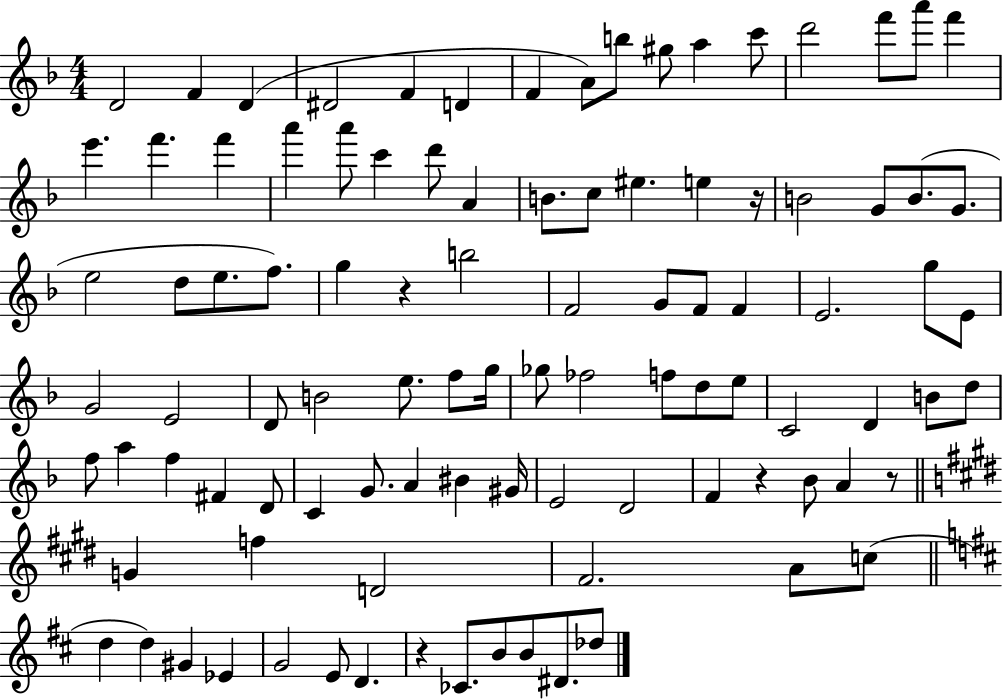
{
  \clef treble
  \numericTimeSignature
  \time 4/4
  \key f \major
  d'2 f'4 d'4( | dis'2 f'4 d'4 | f'4 a'8) b''8 gis''8 a''4 c'''8 | d'''2 f'''8 a'''8 f'''4 | \break e'''4. f'''4. f'''4 | a'''4 a'''8 c'''4 d'''8 a'4 | b'8. c''8 eis''4. e''4 r16 | b'2 g'8 b'8.( g'8. | \break e''2 d''8 e''8. f''8.) | g''4 r4 b''2 | f'2 g'8 f'8 f'4 | e'2. g''8 e'8 | \break g'2 e'2 | d'8 b'2 e''8. f''8 g''16 | ges''8 fes''2 f''8 d''8 e''8 | c'2 d'4 b'8 d''8 | \break f''8 a''4 f''4 fis'4 d'8 | c'4 g'8. a'4 bis'4 gis'16 | e'2 d'2 | f'4 r4 bes'8 a'4 r8 | \break \bar "||" \break \key e \major g'4 f''4 d'2 | fis'2. a'8 c''8( | \bar "||" \break \key b \minor d''4 d''4) gis'4 ees'4 | g'2 e'8 d'4. | r4 ces'8. b'8 b'8 dis'8. des''8 | \bar "|."
}